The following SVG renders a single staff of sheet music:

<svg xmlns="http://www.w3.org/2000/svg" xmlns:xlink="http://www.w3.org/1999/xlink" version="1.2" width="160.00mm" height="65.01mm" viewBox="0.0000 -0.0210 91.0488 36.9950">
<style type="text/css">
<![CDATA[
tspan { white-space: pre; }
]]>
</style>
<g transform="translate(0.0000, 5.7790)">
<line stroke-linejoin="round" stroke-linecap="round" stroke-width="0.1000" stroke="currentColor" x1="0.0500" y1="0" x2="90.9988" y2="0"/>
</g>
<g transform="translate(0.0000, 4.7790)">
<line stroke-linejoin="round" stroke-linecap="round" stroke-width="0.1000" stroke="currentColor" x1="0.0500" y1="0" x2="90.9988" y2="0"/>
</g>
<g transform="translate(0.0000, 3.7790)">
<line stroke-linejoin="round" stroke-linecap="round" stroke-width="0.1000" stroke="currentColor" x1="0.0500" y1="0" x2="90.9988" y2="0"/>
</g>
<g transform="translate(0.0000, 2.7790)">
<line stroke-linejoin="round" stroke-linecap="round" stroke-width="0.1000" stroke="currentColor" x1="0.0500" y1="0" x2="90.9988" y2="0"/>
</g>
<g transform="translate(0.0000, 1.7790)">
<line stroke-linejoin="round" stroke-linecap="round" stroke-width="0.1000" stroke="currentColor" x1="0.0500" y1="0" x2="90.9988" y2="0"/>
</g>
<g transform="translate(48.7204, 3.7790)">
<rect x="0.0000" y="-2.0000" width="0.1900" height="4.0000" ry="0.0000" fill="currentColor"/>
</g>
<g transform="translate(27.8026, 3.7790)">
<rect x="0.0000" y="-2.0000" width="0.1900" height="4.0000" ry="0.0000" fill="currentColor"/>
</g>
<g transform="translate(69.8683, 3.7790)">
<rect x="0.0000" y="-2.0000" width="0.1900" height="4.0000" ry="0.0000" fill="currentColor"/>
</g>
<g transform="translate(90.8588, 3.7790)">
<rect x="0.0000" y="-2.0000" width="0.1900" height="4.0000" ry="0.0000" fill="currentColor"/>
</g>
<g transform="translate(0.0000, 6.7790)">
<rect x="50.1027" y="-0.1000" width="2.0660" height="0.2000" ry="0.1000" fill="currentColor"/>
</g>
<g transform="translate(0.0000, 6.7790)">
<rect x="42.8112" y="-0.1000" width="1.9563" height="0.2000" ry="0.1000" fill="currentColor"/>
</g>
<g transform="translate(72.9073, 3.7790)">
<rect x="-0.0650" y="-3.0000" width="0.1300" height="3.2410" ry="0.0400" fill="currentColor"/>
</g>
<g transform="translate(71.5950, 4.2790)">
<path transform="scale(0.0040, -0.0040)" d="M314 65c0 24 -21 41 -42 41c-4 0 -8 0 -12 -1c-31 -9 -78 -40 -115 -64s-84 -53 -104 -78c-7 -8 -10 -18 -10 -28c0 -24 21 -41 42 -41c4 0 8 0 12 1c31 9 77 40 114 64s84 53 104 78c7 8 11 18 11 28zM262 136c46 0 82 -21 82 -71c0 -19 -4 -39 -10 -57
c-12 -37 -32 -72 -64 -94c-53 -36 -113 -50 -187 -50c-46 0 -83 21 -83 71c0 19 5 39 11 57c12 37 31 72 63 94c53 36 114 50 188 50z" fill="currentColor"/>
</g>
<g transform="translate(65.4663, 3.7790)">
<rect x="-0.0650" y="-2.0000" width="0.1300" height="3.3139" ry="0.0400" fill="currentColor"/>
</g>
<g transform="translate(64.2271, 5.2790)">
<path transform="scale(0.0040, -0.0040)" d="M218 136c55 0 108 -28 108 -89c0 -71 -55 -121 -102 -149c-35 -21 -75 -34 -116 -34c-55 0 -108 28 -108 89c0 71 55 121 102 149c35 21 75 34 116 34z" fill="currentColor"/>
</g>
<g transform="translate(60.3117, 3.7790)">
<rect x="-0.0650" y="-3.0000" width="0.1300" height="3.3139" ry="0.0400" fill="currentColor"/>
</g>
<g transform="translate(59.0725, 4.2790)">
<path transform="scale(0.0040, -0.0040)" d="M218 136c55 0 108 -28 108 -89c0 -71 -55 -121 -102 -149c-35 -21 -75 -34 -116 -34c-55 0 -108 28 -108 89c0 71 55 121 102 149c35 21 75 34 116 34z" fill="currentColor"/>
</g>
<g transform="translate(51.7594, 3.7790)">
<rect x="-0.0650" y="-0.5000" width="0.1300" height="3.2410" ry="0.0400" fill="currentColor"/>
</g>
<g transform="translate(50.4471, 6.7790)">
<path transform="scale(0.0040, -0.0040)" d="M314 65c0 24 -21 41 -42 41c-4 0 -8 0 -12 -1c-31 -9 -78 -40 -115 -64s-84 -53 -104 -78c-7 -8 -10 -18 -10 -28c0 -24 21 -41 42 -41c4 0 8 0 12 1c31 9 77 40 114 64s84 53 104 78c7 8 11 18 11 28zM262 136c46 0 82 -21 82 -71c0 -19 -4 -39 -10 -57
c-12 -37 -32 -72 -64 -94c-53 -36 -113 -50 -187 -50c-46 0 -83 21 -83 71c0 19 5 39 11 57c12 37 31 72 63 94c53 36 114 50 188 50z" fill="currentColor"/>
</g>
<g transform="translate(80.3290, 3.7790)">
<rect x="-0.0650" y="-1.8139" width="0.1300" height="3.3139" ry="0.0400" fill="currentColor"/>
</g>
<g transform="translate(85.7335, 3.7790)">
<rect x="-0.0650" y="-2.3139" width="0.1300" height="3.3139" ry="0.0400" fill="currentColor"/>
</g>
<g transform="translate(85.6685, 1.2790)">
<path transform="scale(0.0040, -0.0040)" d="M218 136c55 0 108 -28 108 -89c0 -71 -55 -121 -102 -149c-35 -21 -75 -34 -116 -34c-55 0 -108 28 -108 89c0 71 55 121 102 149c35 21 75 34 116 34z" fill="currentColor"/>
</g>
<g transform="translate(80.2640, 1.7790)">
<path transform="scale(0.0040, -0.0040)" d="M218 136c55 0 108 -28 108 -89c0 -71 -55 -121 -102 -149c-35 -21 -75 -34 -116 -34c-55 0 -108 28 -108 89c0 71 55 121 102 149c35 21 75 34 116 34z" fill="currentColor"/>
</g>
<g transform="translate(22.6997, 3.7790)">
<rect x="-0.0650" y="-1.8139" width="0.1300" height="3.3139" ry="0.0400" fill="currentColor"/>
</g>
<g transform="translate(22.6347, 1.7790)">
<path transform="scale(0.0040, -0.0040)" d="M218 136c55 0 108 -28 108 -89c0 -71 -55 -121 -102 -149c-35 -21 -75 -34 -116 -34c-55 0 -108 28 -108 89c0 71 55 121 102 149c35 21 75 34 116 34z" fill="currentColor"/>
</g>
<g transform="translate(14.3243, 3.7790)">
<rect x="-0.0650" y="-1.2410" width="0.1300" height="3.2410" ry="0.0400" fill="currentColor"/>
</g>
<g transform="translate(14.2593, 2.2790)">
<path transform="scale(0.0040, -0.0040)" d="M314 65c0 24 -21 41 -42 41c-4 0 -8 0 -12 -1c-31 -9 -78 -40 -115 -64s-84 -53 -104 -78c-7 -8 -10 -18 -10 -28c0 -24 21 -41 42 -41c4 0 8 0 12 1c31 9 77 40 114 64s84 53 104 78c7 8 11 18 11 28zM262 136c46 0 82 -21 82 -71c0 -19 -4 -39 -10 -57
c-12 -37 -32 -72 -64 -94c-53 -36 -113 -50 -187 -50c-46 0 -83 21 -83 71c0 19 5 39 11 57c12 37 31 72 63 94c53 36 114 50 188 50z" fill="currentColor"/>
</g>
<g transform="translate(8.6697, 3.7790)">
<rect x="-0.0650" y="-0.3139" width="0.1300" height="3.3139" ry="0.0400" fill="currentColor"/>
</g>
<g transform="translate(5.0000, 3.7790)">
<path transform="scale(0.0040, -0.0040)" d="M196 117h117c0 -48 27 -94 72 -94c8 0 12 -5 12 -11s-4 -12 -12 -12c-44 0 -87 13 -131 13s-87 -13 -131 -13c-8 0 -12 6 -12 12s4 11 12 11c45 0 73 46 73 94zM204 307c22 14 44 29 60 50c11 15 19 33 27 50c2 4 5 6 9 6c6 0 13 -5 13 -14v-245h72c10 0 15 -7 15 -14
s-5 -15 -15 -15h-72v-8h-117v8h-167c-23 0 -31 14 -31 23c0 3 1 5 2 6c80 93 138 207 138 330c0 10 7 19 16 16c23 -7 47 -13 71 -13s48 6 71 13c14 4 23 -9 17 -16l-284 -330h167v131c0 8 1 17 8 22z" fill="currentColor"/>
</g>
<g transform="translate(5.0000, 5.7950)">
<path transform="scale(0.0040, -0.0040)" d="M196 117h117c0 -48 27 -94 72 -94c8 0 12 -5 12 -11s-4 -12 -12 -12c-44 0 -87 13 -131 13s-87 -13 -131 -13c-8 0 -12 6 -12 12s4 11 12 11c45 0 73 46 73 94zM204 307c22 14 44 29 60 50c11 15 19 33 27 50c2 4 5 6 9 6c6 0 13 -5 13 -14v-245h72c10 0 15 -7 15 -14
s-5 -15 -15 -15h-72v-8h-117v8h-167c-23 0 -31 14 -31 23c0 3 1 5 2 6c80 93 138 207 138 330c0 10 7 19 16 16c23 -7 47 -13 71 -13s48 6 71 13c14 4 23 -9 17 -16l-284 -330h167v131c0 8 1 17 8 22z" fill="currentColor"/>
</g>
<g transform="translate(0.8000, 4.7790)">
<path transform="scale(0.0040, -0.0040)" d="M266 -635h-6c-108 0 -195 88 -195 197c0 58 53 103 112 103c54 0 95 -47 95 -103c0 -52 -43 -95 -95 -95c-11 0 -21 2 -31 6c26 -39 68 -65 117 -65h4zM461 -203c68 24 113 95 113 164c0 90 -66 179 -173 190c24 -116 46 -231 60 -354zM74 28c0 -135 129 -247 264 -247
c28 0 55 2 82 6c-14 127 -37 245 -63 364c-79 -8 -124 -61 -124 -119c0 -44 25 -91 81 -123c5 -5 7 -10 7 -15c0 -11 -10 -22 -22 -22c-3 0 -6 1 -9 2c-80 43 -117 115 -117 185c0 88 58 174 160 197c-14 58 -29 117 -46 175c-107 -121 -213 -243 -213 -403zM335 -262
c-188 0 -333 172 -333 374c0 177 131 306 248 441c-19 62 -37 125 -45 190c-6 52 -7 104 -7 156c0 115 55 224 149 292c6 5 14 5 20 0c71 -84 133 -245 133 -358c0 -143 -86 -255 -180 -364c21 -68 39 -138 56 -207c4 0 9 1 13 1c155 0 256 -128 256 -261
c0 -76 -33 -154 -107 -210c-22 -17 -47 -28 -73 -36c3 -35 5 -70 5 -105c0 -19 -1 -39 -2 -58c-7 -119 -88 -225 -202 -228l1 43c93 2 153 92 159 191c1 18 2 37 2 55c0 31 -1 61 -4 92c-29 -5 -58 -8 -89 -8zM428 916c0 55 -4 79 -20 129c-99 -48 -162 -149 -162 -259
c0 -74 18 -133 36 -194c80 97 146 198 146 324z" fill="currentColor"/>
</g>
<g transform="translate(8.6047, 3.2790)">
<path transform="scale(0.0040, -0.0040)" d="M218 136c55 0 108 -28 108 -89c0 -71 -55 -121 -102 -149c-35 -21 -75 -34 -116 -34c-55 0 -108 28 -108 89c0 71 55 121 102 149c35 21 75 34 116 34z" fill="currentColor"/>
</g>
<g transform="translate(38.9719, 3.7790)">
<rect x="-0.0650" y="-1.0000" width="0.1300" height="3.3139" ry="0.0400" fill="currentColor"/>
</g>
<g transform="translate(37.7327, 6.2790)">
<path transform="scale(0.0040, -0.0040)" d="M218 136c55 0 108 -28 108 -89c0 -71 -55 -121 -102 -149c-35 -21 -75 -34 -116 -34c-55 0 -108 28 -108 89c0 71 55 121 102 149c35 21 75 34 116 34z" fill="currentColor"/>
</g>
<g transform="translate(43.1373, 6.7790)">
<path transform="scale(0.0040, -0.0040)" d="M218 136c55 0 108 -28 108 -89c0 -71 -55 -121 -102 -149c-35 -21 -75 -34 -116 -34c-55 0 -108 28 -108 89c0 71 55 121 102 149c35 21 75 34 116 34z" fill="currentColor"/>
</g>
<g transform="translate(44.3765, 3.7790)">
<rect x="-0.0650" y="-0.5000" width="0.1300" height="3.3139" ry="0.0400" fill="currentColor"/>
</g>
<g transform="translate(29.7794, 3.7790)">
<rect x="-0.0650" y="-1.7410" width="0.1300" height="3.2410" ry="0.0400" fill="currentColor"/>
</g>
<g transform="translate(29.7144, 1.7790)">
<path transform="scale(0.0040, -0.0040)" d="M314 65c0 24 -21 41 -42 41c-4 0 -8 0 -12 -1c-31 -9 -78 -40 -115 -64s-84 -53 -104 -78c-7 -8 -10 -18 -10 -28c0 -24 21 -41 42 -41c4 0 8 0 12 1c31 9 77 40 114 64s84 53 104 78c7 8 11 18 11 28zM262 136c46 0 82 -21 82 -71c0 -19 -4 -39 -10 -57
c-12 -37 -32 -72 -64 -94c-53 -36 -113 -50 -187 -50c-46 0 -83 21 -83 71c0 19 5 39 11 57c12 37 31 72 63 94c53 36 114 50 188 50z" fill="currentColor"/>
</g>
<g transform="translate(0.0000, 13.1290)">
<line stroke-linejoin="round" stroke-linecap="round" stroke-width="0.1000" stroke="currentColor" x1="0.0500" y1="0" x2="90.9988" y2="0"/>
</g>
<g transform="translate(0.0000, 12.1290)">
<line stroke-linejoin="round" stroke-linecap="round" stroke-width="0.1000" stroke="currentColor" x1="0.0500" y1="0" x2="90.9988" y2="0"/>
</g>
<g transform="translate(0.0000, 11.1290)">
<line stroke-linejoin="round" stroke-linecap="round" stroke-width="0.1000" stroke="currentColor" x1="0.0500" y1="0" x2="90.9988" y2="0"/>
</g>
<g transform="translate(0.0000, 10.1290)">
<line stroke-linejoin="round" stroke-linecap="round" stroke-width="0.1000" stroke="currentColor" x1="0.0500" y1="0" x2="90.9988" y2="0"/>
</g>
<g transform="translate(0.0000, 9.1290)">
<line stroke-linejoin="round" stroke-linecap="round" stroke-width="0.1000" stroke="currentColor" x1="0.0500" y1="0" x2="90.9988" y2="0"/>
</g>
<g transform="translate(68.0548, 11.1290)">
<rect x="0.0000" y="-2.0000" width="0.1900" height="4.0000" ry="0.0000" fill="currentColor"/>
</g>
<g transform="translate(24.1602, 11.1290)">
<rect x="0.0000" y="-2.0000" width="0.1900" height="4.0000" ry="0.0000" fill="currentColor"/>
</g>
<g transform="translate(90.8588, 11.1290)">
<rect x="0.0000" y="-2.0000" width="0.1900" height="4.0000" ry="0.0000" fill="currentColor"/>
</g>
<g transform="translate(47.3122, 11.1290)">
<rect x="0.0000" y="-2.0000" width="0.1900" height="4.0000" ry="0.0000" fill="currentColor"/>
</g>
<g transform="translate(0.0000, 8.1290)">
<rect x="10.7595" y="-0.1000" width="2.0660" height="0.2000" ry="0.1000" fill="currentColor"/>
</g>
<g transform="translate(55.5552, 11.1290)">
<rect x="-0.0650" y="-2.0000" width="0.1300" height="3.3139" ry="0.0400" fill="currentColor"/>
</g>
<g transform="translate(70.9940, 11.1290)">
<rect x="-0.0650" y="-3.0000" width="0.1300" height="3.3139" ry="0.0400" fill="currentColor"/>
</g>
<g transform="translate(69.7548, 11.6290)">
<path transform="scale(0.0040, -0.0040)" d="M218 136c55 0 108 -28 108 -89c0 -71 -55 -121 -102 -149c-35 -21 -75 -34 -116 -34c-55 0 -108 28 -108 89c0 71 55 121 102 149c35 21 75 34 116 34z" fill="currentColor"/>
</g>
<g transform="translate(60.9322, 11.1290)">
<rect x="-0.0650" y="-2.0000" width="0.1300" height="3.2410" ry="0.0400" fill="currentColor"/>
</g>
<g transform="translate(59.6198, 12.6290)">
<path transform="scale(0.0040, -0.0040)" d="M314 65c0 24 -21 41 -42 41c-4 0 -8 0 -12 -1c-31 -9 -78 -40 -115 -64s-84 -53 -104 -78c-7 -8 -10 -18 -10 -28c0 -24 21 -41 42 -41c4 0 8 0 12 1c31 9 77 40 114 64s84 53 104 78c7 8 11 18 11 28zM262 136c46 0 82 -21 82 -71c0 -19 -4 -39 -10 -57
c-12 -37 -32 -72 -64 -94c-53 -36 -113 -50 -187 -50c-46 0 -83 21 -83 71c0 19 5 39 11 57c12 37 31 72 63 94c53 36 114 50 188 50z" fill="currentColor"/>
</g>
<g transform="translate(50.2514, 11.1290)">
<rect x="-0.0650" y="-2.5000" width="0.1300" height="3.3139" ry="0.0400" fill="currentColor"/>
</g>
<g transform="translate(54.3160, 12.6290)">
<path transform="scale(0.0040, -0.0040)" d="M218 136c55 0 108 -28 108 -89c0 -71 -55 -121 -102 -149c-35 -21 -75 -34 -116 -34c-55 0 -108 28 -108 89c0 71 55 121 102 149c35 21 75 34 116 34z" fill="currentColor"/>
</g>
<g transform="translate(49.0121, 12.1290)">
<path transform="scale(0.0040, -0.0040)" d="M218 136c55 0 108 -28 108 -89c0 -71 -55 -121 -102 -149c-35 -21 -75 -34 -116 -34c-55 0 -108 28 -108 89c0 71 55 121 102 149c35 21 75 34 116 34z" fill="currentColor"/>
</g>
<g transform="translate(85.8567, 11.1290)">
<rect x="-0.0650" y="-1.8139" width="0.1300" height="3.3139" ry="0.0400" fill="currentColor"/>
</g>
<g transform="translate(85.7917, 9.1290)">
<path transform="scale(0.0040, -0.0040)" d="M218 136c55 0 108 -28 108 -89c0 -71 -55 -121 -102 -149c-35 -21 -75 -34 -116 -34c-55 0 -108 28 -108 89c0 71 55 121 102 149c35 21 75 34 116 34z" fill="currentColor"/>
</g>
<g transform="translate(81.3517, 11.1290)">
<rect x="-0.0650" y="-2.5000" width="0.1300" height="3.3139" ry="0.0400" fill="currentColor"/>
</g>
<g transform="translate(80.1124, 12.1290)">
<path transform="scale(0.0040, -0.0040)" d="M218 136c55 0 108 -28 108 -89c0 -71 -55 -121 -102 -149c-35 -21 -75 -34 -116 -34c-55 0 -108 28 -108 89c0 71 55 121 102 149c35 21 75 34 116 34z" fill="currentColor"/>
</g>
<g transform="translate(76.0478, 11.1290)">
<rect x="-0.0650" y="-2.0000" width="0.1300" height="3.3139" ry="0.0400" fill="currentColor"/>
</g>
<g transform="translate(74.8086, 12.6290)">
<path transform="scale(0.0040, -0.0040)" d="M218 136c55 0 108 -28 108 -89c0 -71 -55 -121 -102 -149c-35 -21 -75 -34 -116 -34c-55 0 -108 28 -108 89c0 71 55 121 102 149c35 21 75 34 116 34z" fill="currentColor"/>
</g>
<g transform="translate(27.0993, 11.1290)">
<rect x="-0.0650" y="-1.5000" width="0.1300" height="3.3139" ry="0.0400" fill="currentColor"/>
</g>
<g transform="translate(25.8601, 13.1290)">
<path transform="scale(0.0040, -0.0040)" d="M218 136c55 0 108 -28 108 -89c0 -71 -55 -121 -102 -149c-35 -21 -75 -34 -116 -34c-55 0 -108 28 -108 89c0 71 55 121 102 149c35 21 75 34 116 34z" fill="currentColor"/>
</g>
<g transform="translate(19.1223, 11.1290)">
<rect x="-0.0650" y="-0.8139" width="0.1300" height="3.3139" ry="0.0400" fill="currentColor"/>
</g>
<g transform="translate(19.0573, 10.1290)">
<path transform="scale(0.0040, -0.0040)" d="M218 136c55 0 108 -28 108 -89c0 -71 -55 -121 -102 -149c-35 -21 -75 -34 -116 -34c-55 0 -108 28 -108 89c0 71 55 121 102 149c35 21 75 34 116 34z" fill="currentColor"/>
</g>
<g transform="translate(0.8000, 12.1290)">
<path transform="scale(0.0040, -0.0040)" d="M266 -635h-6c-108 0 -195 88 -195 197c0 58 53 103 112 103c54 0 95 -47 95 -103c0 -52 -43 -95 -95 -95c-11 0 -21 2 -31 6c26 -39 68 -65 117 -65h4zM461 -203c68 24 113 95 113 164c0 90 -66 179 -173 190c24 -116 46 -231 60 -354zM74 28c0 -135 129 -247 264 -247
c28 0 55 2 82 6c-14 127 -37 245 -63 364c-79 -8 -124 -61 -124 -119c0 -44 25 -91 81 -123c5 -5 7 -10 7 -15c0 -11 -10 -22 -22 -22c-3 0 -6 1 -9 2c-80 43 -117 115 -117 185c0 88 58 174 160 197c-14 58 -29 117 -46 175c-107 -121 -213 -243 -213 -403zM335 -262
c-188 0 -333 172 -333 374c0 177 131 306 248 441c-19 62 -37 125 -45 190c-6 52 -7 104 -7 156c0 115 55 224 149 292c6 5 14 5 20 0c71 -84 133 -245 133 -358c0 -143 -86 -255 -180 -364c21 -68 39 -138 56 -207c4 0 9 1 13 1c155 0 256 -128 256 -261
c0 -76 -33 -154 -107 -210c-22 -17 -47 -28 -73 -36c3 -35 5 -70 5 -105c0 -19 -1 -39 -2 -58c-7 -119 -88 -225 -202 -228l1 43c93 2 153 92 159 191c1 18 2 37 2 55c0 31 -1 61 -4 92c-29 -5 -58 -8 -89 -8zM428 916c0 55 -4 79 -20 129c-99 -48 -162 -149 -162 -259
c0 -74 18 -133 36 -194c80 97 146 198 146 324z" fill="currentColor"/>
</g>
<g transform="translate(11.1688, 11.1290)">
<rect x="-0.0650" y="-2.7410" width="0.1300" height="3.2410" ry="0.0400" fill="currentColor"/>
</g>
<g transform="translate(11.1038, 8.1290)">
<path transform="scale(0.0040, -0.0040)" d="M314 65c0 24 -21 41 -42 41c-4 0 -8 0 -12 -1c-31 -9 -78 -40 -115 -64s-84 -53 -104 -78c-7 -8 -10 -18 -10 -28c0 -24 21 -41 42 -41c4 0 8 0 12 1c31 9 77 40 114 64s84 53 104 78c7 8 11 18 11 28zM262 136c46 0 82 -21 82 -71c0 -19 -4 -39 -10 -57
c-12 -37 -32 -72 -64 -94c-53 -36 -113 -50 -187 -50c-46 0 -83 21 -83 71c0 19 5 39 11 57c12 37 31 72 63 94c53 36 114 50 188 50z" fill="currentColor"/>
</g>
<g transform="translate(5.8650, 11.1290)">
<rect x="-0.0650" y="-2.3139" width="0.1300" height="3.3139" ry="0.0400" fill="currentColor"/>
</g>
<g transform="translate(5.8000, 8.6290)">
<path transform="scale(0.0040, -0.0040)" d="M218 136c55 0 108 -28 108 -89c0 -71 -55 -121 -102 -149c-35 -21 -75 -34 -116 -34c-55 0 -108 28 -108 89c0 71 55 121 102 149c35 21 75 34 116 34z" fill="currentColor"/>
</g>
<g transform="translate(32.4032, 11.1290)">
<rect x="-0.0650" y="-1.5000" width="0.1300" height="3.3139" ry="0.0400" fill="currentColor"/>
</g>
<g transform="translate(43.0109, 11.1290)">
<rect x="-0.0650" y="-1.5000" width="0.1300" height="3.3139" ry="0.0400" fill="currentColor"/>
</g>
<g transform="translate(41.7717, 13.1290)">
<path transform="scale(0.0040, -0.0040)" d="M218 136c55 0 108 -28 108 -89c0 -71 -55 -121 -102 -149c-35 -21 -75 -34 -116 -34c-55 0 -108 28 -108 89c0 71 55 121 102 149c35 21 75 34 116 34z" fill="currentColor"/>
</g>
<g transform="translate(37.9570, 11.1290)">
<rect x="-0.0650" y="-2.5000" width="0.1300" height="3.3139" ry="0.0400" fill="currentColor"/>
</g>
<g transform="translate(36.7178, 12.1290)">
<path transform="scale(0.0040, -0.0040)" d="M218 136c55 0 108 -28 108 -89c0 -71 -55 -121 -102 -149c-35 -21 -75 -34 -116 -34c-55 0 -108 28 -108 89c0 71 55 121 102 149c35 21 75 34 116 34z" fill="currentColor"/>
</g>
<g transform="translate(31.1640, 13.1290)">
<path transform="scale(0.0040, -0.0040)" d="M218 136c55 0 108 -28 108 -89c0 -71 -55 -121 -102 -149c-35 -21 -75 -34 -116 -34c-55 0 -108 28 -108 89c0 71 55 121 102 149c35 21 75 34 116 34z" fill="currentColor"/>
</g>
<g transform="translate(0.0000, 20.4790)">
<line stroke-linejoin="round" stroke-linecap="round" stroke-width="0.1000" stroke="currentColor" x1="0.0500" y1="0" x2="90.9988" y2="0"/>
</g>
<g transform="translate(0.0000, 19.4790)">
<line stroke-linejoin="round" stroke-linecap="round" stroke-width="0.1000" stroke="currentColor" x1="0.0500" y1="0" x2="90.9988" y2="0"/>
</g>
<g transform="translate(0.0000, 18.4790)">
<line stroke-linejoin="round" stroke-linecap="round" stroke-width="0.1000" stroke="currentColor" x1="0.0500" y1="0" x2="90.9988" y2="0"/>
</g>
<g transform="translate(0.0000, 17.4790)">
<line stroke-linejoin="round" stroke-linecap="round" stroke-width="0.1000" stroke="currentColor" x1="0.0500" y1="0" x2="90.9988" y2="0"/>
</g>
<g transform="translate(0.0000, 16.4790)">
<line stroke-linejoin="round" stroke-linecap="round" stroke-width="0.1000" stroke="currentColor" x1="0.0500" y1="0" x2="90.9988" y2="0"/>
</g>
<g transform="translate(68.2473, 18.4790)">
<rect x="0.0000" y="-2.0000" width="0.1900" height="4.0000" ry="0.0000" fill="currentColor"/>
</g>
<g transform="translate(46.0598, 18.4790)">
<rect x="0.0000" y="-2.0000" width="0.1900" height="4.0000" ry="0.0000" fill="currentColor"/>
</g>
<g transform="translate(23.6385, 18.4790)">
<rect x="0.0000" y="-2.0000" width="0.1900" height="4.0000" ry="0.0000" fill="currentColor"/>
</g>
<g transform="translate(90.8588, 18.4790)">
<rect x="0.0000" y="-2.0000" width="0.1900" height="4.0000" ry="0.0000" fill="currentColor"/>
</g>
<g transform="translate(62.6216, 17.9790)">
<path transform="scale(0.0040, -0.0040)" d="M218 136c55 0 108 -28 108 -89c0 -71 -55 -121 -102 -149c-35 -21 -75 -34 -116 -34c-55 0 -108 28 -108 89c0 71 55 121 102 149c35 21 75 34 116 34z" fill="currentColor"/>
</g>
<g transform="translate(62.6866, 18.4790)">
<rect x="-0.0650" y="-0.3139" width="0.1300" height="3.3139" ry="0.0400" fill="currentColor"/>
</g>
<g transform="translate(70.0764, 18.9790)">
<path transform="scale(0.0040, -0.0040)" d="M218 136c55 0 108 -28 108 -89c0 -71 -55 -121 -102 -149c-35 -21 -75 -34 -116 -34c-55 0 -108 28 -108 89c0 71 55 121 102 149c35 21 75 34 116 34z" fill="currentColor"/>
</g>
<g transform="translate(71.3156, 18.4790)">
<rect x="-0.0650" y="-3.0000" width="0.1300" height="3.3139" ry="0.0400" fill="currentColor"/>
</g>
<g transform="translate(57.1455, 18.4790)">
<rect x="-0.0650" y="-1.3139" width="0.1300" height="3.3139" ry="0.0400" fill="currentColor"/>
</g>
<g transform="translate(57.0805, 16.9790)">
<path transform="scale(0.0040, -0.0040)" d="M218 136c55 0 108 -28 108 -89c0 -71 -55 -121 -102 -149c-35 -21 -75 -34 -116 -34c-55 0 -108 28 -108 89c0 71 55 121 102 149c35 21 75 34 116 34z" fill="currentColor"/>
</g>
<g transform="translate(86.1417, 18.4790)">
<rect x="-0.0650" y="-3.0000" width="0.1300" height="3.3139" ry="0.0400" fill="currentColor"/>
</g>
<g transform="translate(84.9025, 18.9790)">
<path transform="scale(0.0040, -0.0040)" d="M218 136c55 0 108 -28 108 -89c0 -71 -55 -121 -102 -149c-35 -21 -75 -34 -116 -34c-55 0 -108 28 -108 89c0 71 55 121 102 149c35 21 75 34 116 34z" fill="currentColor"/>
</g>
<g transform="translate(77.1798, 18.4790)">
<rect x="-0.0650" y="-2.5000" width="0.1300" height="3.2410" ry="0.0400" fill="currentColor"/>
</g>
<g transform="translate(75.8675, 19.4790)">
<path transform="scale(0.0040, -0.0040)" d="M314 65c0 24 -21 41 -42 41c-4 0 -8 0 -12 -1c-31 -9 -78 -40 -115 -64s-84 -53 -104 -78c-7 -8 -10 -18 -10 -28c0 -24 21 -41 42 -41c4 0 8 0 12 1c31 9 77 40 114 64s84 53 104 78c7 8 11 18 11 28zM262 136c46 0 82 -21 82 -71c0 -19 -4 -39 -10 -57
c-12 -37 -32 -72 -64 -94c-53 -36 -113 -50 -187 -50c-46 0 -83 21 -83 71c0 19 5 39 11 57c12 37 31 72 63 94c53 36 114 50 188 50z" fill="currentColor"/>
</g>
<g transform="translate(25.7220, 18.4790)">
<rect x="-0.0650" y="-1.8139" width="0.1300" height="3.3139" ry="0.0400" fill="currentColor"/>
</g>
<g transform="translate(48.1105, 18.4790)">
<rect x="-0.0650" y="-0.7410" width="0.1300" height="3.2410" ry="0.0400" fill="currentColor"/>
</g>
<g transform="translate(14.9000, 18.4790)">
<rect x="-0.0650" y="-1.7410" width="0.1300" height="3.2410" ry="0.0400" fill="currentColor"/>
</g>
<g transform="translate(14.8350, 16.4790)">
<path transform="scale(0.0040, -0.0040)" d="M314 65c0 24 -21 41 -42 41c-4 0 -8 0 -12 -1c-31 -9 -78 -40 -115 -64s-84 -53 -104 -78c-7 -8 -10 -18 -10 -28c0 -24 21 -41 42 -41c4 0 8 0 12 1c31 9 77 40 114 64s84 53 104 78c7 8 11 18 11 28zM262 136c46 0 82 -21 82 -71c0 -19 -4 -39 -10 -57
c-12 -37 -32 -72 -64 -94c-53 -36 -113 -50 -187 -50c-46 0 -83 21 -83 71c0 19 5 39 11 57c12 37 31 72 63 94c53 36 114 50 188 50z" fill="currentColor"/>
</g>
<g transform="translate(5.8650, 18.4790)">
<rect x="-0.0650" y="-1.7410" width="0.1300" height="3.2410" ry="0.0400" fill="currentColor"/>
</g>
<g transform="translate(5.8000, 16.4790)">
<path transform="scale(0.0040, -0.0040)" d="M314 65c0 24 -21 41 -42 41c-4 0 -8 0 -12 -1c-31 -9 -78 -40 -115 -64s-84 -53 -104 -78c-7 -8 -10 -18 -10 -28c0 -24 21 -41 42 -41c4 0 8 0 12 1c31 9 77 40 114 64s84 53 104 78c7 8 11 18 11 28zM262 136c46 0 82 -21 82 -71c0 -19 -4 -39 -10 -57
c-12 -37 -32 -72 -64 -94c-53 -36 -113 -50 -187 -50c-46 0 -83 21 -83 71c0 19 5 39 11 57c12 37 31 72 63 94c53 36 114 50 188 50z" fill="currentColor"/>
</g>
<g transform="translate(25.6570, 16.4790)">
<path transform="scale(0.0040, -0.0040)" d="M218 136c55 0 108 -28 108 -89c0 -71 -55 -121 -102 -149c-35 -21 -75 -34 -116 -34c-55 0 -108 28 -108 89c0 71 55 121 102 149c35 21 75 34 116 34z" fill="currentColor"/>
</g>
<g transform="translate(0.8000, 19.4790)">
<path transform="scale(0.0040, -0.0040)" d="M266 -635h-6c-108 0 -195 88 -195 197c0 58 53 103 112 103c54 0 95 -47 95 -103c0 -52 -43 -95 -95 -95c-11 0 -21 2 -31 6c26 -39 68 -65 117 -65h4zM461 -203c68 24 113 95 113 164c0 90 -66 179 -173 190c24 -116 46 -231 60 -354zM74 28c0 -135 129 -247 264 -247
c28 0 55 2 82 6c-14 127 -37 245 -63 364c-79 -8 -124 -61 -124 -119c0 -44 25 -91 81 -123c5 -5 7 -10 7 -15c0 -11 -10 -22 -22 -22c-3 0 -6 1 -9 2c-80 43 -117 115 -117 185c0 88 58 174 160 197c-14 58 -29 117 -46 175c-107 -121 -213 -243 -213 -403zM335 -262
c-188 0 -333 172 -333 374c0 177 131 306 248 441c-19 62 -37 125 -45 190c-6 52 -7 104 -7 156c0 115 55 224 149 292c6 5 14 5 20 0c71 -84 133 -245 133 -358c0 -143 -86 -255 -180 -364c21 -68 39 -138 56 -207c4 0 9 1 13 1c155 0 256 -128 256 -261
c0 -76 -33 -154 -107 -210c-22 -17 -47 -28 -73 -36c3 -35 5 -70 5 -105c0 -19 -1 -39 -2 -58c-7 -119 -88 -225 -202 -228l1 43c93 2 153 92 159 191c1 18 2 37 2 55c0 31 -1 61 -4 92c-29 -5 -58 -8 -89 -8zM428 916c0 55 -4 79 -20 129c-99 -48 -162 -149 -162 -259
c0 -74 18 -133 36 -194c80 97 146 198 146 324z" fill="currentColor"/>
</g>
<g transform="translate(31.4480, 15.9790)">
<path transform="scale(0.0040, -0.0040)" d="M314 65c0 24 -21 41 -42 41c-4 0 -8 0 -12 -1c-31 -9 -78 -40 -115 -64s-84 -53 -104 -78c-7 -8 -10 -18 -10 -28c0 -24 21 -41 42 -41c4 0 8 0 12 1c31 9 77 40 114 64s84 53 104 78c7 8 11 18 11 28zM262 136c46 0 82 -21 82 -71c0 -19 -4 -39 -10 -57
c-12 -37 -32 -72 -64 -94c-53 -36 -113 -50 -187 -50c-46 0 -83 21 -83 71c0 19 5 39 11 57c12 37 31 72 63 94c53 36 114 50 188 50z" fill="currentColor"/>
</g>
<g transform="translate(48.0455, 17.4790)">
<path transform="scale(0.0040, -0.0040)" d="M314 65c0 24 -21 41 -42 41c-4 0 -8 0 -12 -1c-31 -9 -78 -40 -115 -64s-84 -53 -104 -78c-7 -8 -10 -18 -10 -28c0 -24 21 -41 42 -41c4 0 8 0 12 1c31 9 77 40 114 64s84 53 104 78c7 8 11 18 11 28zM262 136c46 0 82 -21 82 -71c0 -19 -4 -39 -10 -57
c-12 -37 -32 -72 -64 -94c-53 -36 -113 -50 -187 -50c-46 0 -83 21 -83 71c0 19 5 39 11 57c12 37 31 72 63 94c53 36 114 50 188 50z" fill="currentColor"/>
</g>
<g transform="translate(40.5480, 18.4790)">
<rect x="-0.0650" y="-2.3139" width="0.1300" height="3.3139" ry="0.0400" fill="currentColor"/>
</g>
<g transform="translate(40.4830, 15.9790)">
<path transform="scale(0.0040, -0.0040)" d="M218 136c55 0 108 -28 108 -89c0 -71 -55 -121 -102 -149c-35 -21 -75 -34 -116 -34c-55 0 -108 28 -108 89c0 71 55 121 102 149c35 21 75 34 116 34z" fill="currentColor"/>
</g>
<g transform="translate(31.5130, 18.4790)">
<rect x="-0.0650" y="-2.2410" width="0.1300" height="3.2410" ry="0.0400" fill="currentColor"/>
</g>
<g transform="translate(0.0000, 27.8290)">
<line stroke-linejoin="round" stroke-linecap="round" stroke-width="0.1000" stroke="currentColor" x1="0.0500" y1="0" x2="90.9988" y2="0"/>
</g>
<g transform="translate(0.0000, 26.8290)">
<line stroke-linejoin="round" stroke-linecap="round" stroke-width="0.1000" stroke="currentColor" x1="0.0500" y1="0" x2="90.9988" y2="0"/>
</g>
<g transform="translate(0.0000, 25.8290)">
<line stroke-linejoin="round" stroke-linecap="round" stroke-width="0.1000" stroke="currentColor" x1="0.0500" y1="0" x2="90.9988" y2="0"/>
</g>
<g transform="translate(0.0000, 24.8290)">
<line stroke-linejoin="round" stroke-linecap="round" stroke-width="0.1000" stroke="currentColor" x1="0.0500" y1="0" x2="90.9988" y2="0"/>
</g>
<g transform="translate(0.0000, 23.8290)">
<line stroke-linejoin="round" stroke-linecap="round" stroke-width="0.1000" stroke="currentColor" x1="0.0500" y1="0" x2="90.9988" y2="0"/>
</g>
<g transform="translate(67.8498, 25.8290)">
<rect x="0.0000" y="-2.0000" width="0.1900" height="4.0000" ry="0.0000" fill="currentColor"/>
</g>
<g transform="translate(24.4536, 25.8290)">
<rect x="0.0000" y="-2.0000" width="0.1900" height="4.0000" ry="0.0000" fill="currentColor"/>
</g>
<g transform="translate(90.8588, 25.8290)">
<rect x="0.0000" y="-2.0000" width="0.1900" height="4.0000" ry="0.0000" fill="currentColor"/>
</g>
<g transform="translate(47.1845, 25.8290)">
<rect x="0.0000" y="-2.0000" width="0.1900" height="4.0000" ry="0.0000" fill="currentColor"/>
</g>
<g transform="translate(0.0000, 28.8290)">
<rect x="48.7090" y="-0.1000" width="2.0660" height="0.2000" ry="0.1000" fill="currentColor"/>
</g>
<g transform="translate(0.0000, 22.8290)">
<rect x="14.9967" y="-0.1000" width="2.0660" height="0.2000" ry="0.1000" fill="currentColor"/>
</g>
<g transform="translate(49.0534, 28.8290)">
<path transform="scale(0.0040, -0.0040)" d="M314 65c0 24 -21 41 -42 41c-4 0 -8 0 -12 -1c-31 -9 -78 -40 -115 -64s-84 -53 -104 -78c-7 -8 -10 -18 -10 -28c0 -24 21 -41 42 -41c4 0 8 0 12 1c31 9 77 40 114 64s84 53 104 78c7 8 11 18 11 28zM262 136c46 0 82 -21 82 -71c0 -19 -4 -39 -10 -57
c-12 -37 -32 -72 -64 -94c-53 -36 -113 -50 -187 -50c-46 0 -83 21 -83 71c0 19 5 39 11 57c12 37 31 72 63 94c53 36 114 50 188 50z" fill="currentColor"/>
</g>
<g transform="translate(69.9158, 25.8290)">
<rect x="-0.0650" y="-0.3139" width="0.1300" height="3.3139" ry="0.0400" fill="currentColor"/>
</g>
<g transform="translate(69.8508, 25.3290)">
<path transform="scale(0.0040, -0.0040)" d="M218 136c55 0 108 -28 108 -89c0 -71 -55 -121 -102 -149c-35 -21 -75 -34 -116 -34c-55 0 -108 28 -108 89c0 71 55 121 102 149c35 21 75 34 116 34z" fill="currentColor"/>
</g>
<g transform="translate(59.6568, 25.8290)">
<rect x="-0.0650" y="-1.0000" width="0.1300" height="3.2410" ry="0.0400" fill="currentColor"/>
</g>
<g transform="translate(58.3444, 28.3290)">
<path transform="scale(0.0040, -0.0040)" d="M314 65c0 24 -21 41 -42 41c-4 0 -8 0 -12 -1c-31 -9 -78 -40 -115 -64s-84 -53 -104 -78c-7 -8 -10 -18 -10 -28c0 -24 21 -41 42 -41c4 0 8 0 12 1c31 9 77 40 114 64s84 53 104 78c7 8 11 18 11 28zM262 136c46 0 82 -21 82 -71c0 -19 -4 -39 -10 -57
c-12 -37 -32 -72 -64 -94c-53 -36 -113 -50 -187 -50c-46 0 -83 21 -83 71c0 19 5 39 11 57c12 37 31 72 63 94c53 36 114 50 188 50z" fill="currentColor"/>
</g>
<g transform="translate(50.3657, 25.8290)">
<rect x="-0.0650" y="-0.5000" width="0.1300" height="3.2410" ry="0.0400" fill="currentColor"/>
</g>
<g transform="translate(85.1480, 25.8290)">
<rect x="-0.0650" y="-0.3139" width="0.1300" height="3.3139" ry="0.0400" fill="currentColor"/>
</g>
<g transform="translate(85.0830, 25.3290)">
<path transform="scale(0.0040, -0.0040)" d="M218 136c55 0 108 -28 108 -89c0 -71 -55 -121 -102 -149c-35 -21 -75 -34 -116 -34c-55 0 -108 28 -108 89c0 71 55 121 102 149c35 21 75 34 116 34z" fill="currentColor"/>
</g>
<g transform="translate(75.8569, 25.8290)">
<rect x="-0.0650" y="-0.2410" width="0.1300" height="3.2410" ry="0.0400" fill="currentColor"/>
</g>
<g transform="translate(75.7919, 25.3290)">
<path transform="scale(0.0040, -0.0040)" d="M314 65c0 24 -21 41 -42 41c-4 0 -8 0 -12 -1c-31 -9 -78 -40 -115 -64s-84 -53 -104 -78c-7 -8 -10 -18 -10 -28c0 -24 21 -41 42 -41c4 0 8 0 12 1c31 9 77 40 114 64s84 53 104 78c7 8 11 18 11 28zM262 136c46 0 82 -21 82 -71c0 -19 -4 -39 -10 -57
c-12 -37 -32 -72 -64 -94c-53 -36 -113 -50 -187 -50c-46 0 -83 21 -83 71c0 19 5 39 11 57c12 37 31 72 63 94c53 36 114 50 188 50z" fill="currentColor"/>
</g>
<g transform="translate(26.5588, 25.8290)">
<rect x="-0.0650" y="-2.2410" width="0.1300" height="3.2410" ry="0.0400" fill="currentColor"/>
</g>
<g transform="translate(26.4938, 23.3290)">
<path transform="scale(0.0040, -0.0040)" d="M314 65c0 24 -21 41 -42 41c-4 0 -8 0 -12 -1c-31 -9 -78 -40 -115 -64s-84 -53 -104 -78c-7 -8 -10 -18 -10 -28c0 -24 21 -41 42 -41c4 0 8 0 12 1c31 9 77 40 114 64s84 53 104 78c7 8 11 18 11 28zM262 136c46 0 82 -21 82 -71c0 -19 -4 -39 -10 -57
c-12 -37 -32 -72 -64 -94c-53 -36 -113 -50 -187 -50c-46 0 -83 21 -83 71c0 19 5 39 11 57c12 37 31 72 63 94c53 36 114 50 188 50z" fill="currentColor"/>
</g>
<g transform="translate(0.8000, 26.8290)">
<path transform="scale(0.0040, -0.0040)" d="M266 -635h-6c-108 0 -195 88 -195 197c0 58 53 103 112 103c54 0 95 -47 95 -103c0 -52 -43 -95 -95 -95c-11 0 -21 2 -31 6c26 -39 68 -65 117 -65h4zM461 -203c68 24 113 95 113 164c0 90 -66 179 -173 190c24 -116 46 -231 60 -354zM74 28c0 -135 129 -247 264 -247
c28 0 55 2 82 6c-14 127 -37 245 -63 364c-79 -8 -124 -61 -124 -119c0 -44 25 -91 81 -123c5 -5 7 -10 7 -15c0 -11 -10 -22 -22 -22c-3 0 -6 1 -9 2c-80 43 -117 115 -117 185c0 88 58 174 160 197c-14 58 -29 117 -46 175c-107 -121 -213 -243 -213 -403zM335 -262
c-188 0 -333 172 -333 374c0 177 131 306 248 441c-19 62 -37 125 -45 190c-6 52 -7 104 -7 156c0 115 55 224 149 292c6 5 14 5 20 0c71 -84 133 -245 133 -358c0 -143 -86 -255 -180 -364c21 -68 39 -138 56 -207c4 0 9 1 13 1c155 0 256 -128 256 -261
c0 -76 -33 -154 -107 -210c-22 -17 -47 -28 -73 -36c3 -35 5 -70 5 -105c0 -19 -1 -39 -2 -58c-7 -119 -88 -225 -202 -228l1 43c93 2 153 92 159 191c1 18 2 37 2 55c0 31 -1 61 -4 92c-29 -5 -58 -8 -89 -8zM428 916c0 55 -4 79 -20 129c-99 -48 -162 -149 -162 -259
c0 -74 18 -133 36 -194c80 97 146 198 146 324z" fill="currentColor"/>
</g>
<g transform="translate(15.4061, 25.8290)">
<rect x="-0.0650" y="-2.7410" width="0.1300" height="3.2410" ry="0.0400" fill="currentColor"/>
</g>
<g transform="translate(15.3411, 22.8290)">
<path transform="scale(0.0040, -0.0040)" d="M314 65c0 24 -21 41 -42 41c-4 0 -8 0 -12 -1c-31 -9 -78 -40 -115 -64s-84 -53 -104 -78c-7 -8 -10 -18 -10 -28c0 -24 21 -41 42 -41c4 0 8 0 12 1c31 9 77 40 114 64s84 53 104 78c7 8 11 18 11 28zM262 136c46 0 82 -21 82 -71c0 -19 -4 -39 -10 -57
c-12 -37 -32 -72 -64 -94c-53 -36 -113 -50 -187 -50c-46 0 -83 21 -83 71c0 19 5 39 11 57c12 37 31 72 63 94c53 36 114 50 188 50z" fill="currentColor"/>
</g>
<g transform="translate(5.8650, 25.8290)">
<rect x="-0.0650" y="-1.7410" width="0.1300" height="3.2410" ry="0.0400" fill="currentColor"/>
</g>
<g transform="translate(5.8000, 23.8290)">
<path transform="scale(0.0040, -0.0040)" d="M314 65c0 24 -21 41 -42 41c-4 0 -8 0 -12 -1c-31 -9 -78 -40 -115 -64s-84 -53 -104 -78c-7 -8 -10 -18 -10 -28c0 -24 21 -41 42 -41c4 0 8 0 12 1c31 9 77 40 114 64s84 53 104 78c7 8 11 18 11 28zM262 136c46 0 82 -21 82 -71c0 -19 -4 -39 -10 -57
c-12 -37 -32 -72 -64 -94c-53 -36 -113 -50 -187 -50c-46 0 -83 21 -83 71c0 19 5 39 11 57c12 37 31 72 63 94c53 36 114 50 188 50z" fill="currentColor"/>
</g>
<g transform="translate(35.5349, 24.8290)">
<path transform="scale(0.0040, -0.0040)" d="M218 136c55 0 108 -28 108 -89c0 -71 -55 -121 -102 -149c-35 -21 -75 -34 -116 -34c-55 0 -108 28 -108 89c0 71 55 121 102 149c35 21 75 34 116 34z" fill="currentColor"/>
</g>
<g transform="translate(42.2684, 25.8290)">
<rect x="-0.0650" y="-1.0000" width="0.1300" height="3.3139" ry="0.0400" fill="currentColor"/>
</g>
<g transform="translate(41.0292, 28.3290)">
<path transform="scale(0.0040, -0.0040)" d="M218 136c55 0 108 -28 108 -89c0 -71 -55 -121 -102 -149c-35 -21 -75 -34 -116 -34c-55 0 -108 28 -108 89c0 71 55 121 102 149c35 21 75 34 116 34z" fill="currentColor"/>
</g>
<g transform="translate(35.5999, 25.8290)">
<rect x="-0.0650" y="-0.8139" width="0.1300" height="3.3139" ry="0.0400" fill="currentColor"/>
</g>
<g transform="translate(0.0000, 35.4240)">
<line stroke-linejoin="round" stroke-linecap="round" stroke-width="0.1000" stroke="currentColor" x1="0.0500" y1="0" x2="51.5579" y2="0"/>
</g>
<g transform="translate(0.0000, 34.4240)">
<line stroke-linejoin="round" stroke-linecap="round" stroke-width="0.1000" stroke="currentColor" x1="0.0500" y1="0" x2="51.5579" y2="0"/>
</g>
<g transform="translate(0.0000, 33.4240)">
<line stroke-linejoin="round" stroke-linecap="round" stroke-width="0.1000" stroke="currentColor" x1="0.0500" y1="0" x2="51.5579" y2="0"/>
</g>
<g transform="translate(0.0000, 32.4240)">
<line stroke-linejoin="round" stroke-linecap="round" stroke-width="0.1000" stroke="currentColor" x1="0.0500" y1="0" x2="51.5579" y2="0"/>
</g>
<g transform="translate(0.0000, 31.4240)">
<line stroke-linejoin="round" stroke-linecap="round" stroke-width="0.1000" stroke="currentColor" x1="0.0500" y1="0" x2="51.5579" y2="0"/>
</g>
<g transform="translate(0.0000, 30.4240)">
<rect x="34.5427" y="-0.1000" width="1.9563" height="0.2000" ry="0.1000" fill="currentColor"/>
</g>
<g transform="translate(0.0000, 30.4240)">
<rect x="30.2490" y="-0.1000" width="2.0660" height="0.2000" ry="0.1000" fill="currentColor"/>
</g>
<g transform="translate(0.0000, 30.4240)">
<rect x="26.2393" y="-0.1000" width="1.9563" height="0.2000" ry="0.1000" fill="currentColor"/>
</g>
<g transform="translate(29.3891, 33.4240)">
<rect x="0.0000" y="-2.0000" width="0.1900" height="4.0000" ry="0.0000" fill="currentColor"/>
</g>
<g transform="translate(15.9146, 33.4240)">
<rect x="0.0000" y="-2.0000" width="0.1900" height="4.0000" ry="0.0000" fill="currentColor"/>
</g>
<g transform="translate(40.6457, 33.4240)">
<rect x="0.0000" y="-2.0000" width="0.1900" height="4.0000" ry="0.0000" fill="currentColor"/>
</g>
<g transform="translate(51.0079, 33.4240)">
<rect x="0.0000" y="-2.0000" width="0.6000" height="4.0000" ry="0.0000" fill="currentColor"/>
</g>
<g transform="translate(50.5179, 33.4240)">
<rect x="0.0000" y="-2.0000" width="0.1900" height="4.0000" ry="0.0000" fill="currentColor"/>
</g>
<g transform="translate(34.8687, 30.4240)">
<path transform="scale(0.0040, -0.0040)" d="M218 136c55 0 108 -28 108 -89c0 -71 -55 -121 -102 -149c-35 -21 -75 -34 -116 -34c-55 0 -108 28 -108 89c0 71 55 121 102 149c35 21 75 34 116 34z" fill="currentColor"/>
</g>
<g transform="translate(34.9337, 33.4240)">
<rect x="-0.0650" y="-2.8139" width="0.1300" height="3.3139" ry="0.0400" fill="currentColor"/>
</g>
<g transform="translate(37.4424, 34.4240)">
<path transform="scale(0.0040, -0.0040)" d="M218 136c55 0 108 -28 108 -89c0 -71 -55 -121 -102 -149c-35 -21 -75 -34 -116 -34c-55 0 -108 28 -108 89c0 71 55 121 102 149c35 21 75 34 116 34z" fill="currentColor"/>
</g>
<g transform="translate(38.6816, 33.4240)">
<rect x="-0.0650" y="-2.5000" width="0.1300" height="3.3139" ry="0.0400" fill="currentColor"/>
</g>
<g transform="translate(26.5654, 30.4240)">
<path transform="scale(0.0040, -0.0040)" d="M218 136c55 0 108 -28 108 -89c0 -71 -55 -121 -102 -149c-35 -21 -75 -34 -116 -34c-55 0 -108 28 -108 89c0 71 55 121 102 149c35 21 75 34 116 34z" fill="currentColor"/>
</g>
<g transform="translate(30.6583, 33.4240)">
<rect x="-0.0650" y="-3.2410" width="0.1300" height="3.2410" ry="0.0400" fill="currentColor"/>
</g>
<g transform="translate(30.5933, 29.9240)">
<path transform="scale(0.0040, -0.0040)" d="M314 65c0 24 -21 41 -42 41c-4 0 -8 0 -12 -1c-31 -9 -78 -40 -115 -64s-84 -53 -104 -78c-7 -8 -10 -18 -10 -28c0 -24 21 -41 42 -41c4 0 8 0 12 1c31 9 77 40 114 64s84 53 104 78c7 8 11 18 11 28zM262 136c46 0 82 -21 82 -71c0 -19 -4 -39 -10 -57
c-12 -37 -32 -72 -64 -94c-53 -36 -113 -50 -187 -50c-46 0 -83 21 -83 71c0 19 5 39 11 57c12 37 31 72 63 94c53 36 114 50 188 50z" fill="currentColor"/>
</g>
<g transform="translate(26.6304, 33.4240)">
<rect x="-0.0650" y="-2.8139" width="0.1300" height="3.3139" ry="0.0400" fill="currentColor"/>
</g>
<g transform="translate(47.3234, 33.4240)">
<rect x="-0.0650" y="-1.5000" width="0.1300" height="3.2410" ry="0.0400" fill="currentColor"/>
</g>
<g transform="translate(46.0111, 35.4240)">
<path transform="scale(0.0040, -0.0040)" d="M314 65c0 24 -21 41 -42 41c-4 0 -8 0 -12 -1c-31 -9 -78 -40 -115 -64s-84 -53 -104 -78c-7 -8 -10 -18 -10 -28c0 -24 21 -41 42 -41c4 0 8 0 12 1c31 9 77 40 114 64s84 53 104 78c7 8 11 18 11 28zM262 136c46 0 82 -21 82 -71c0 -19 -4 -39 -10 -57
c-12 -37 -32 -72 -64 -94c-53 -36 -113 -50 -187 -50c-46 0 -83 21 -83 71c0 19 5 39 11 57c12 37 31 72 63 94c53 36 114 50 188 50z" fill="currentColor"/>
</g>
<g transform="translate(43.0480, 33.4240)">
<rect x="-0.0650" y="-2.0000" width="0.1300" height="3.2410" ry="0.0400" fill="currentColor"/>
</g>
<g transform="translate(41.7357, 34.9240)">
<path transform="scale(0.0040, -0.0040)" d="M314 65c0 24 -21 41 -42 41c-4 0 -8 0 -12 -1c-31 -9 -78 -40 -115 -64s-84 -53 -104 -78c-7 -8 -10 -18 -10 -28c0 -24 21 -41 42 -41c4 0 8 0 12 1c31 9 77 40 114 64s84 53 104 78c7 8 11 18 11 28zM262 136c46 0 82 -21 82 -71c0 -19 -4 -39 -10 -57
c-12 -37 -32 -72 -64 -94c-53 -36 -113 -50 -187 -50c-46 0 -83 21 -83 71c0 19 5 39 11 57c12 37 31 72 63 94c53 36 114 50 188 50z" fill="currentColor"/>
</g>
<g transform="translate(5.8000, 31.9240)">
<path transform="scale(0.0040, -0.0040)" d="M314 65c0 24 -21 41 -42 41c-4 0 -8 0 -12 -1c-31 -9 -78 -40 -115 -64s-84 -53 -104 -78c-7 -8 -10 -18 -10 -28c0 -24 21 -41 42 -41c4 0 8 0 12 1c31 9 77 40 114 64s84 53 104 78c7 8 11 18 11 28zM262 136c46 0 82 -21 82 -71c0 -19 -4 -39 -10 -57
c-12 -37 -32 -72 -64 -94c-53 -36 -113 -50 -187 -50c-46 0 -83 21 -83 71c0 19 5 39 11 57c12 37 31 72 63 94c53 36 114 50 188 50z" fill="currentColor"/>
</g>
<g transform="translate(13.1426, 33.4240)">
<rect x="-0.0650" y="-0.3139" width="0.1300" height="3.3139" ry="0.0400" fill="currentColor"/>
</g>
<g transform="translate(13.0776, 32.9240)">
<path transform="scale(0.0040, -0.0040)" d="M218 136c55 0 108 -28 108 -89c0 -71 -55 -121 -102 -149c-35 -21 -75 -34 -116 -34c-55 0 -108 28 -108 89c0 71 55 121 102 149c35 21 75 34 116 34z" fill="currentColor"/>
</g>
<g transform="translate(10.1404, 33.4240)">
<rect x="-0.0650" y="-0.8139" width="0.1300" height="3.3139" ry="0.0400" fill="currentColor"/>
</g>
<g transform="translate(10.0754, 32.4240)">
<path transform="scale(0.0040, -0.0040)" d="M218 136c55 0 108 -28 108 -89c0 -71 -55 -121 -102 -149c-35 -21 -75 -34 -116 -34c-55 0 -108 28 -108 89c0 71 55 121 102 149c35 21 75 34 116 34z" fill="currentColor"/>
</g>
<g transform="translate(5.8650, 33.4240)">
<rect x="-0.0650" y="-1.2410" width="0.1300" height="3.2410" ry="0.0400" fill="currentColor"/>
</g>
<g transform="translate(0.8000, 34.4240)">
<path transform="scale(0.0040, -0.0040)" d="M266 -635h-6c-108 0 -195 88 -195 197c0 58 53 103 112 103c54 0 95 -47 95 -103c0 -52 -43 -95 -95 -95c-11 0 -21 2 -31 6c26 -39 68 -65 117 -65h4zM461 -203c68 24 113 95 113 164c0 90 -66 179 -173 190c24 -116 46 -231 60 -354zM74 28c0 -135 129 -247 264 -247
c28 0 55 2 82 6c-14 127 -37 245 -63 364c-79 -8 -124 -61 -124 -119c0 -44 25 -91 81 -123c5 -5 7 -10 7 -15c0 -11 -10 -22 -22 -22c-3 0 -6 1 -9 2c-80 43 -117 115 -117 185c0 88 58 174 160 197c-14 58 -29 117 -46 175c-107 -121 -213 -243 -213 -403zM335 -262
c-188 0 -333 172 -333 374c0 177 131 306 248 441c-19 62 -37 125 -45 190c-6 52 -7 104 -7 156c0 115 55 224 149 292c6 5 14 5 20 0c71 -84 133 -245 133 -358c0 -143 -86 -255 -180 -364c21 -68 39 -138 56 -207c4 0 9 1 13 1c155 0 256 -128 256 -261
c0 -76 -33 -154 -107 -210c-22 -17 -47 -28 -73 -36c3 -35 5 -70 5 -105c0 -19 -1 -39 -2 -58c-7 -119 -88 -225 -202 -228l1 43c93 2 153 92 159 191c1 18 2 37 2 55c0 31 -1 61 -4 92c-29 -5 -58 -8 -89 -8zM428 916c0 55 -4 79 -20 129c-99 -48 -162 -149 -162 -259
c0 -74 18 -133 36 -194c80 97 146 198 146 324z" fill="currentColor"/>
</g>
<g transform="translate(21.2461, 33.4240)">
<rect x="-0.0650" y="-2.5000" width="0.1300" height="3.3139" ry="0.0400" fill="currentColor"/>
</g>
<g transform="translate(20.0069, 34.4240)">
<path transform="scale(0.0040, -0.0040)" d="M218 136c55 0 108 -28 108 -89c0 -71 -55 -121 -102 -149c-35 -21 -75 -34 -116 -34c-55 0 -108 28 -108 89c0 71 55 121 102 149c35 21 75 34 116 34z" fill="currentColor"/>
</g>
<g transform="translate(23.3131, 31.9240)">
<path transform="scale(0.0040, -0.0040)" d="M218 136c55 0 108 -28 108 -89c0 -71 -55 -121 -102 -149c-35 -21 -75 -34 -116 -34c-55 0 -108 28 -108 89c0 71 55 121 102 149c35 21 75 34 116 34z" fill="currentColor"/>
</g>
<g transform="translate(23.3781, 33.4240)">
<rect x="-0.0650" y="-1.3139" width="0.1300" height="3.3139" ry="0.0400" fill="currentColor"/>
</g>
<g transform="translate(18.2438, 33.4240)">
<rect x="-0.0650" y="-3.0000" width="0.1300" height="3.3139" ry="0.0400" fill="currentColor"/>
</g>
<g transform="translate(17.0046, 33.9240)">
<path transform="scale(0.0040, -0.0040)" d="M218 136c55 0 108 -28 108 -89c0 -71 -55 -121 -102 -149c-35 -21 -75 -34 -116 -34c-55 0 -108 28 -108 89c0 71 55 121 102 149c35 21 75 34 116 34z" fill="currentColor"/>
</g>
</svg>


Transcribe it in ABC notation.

X:1
T:
M:4/4
L:1/8
K:C
c2 e4 f2 | f4 D2 C2 | C4 A2 F2 | A4 f2 g2 |
g2 a4 d2 | E2 E2 G2 E2 | G2 F2 F4 | A2 F2 G2 f2 |
f4 f4 | f2 g4 g2 | d4 e2 c2 | A2 G4 A2 |
f4 a4 | g4 d2 D2 | C4 D4 | c2 c4 c2 |
e4 d2 c2 | A2 G2 e2 a2 | b4 a2 G2 | F4 E4 |]